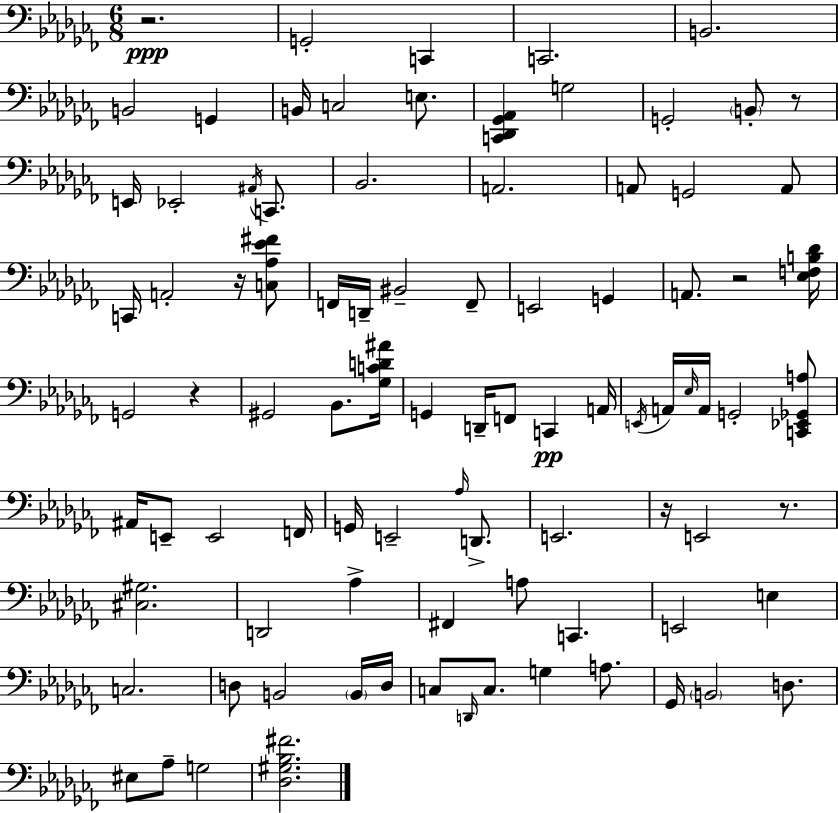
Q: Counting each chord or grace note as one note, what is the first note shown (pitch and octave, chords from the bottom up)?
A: G2